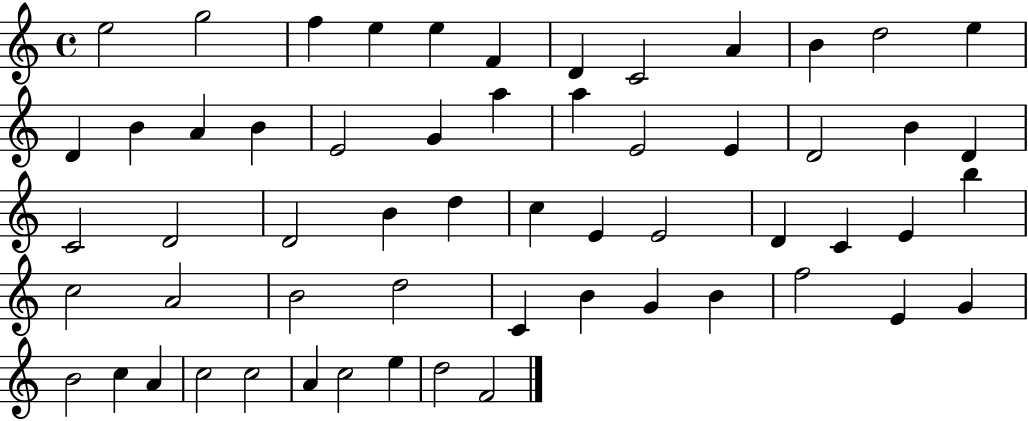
E5/h G5/h F5/q E5/q E5/q F4/q D4/q C4/h A4/q B4/q D5/h E5/q D4/q B4/q A4/q B4/q E4/h G4/q A5/q A5/q E4/h E4/q D4/h B4/q D4/q C4/h D4/h D4/h B4/q D5/q C5/q E4/q E4/h D4/q C4/q E4/q B5/q C5/h A4/h B4/h D5/h C4/q B4/q G4/q B4/q F5/h E4/q G4/q B4/h C5/q A4/q C5/h C5/h A4/q C5/h E5/q D5/h F4/h